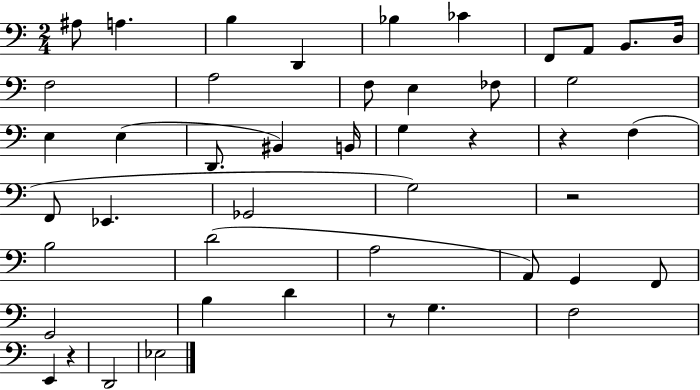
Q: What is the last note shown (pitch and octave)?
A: Eb3